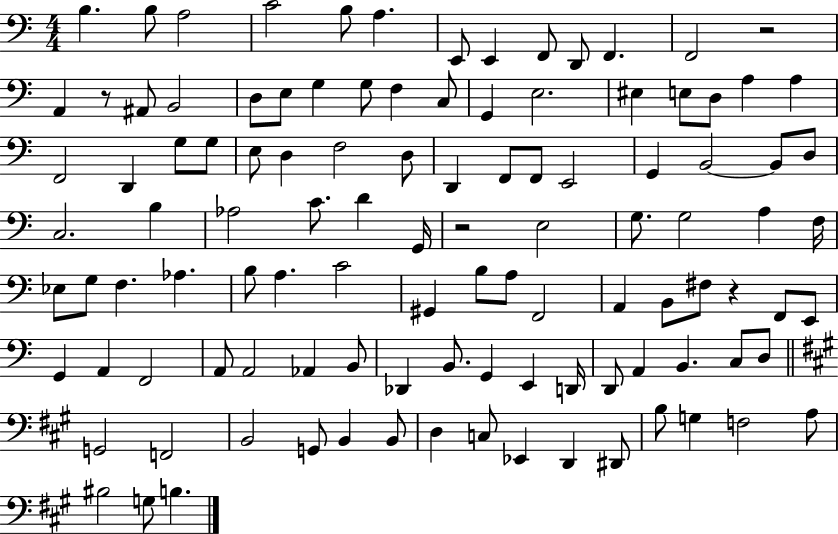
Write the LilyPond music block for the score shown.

{
  \clef bass
  \numericTimeSignature
  \time 4/4
  \key c \major
  b4. b8 a2 | c'2 b8 a4. | e,8 e,4 f,8 d,8 f,4. | f,2 r2 | \break a,4 r8 ais,8 b,2 | d8 e8 g4 g8 f4 c8 | g,4 e2. | eis4 e8 d8 a4 a4 | \break f,2 d,4 g8 g8 | e8 d4 f2 d8 | d,4 f,8 f,8 e,2 | g,4 b,2~ b,8 d8 | \break c2. b4 | aes2 c'8. d'4 g,16 | r2 e2 | g8. g2 a4 f16 | \break ees8 g8 f4. aes4. | b8 a4. c'2 | gis,4 b8 a8 f,2 | a,4 b,8 fis8 r4 f,8 e,8 | \break g,4 a,4 f,2 | a,8 a,2 aes,4 b,8 | des,4 b,8. g,4 e,4 d,16 | d,8 a,4 b,4. c8 d8 | \break \bar "||" \break \key a \major g,2 f,2 | b,2 g,8 b,4 b,8 | d4 c8 ees,4 d,4 dis,8 | b8 g4 f2 a8 | \break bis2 g8 b4. | \bar "|."
}